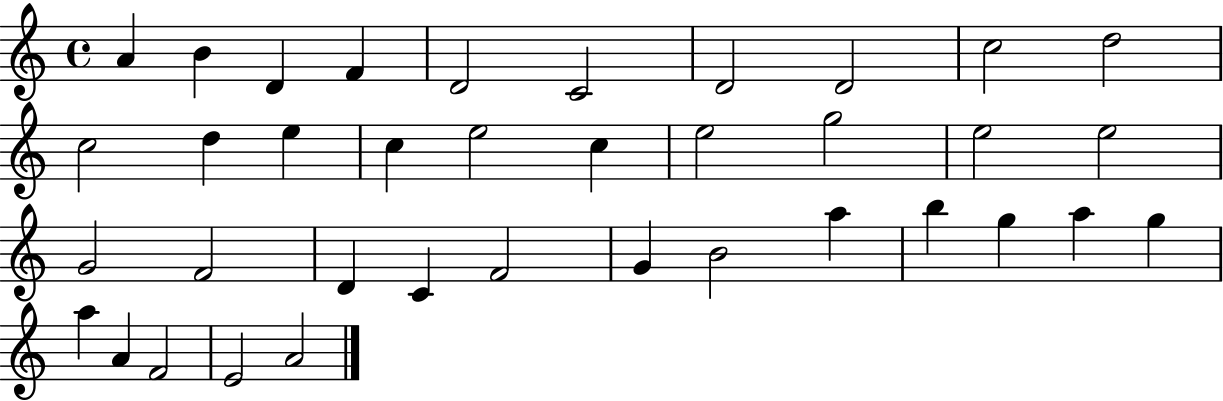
A4/q B4/q D4/q F4/q D4/h C4/h D4/h D4/h C5/h D5/h C5/h D5/q E5/q C5/q E5/h C5/q E5/h G5/h E5/h E5/h G4/h F4/h D4/q C4/q F4/h G4/q B4/h A5/q B5/q G5/q A5/q G5/q A5/q A4/q F4/h E4/h A4/h